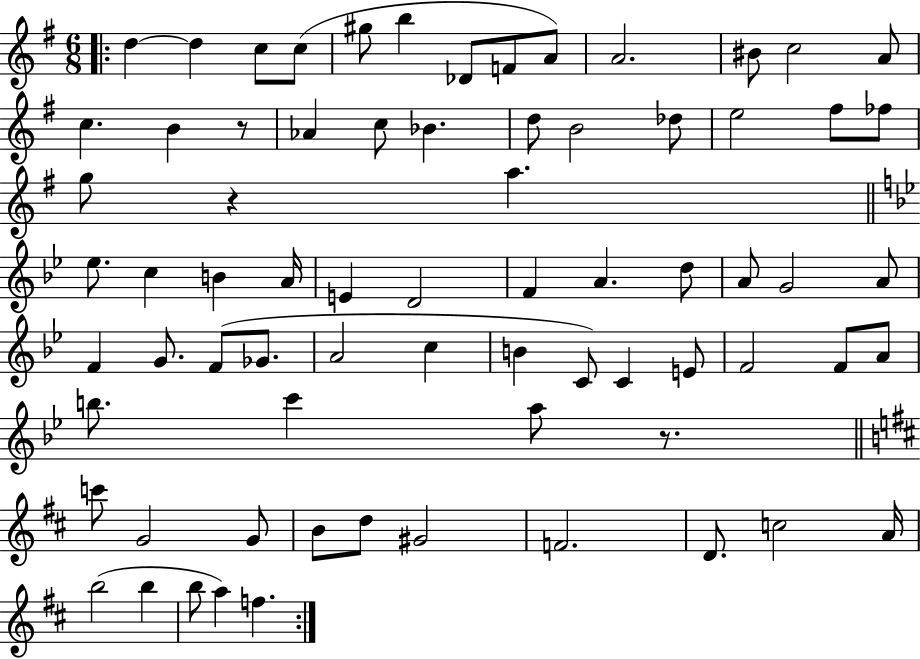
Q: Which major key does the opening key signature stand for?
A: G major